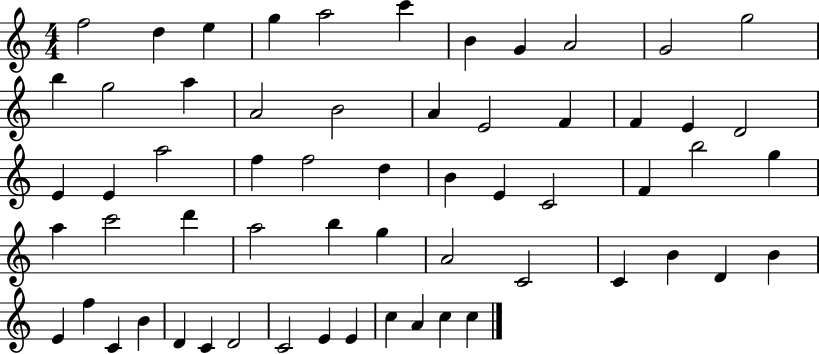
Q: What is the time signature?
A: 4/4